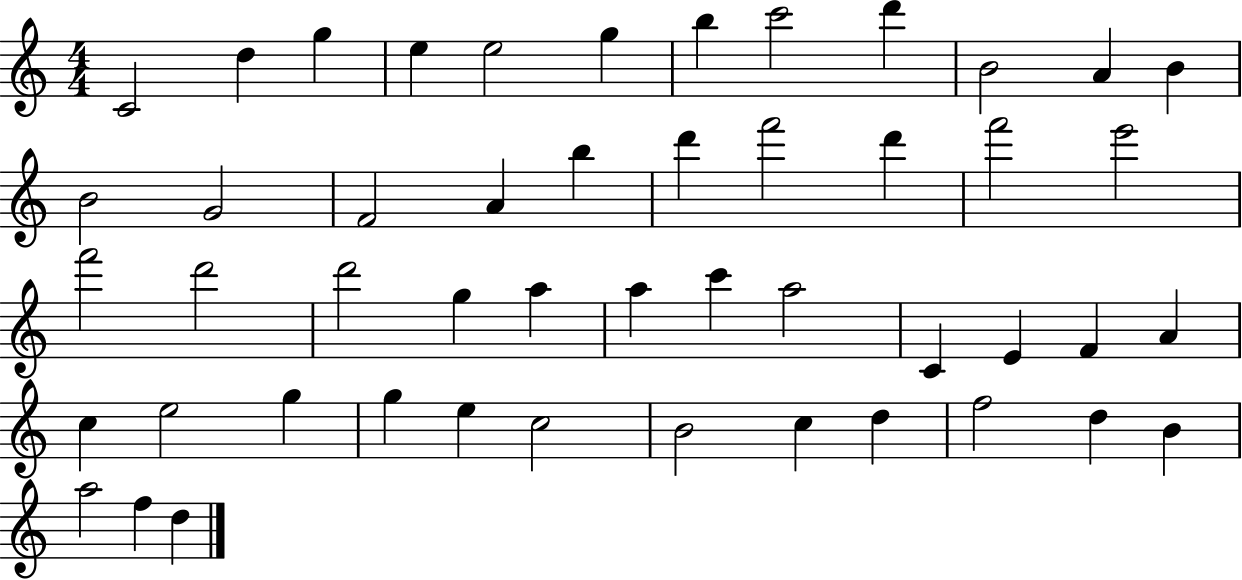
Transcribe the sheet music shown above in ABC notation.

X:1
T:
M:4/4
L:1/8
K:C
C4 d2 g2 | e2 e4 g2 | b2 c'4 d'2 | B4 A2 B2 |
B4 G4 | F4 A2 b2 | d'2 f'4 d'2 | f'4 e'4 |
f'4 d'4 | d'4 g2 a2 | a2 c'2 a4 | C2 E2 F2 A2 |
c2 e4 g2 | g2 e2 c4 | B4 c2 d2 | f4 d2 B2 |
a4 f2 d2 |]